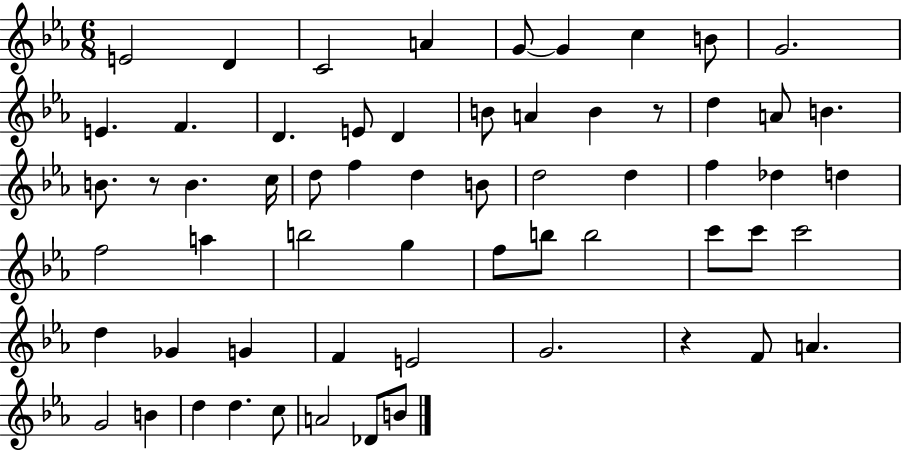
{
  \clef treble
  \numericTimeSignature
  \time 6/8
  \key ees \major
  e'2 d'4 | c'2 a'4 | g'8~ g'4 c''4 b'8 | g'2. | \break e'4. f'4. | d'4. e'8 d'4 | b'8 a'4 b'4 r8 | d''4 a'8 b'4. | \break b'8. r8 b'4. c''16 | d''8 f''4 d''4 b'8 | d''2 d''4 | f''4 des''4 d''4 | \break f''2 a''4 | b''2 g''4 | f''8 b''8 b''2 | c'''8 c'''8 c'''2 | \break d''4 ges'4 g'4 | f'4 e'2 | g'2. | r4 f'8 a'4. | \break g'2 b'4 | d''4 d''4. c''8 | a'2 des'8 b'8 | \bar "|."
}